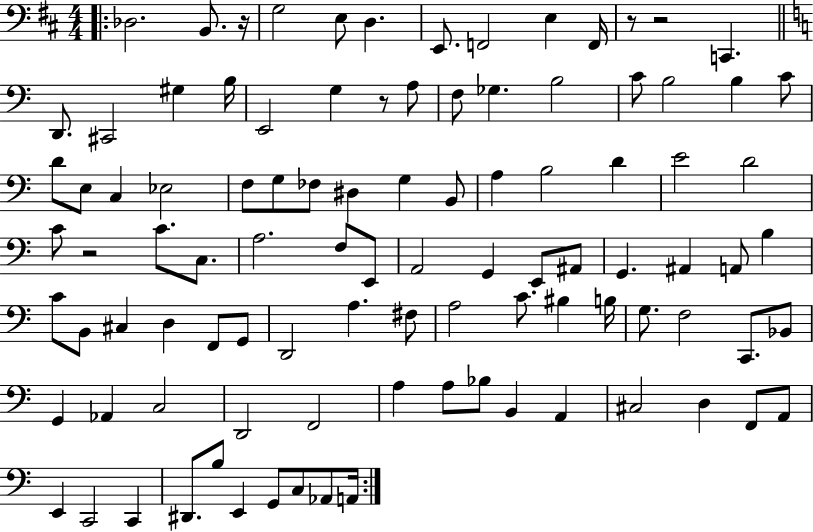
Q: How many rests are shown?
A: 5